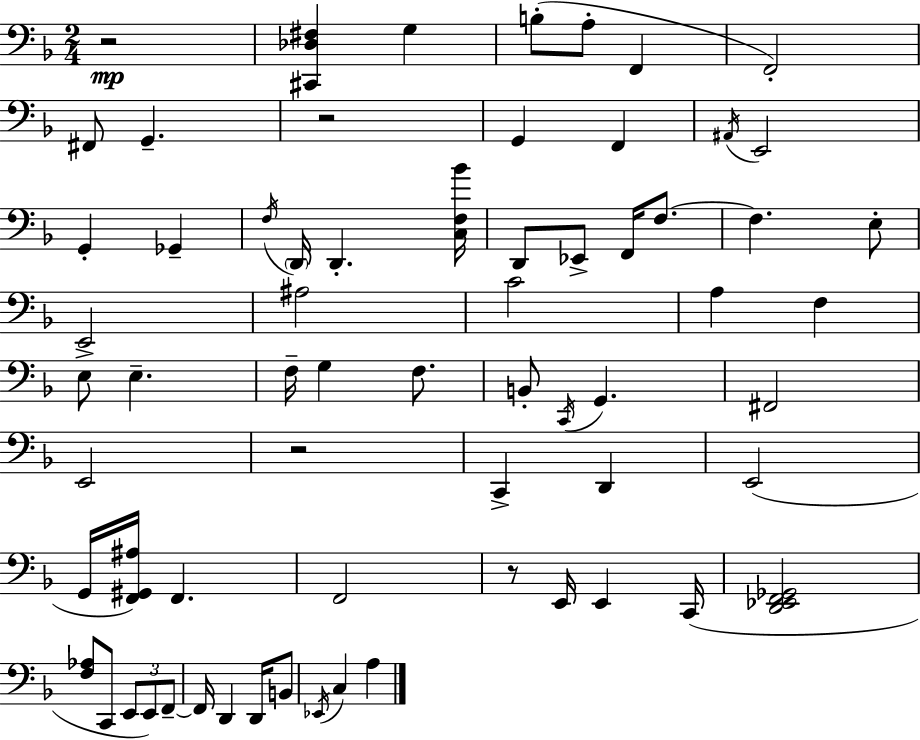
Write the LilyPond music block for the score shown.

{
  \clef bass
  \numericTimeSignature
  \time 2/4
  \key d \minor
  r2\mp | <cis, des fis>4 g4 | b8-.( a8-. f,4 | f,2-.) | \break fis,8 g,4.-- | r2 | g,4 f,4 | \acciaccatura { ais,16 } e,2 | \break g,4-. ges,4-- | \acciaccatura { f16 } \parenthesize d,16 d,4.-. <c f bes'>16 | d,8 ees,8-> f,16 f8.~ | f4. e8-. | \break e,2 | ais2 | c'2 | a4 f4 | \break e8-> e4.-- | f16-- g4 f8. | b,8-. \acciaccatura { c,16 } g,4. | fis,2 | \break e,2 | r2 | c,4-> d,4 | e,2( | \break g,16 <f, gis, ais>16) f,4. | f,2 | r8 e,16 e,4 c,16( | <d, ees, f, ges,>2 | \break <f aes>8 c,8 \tuplet 3/2 { e,8 e,8) f,8--~ } | f,16 d,4 d,16 b,8 | \acciaccatura { ees,16 } c4 a4 | \bar "|."
}